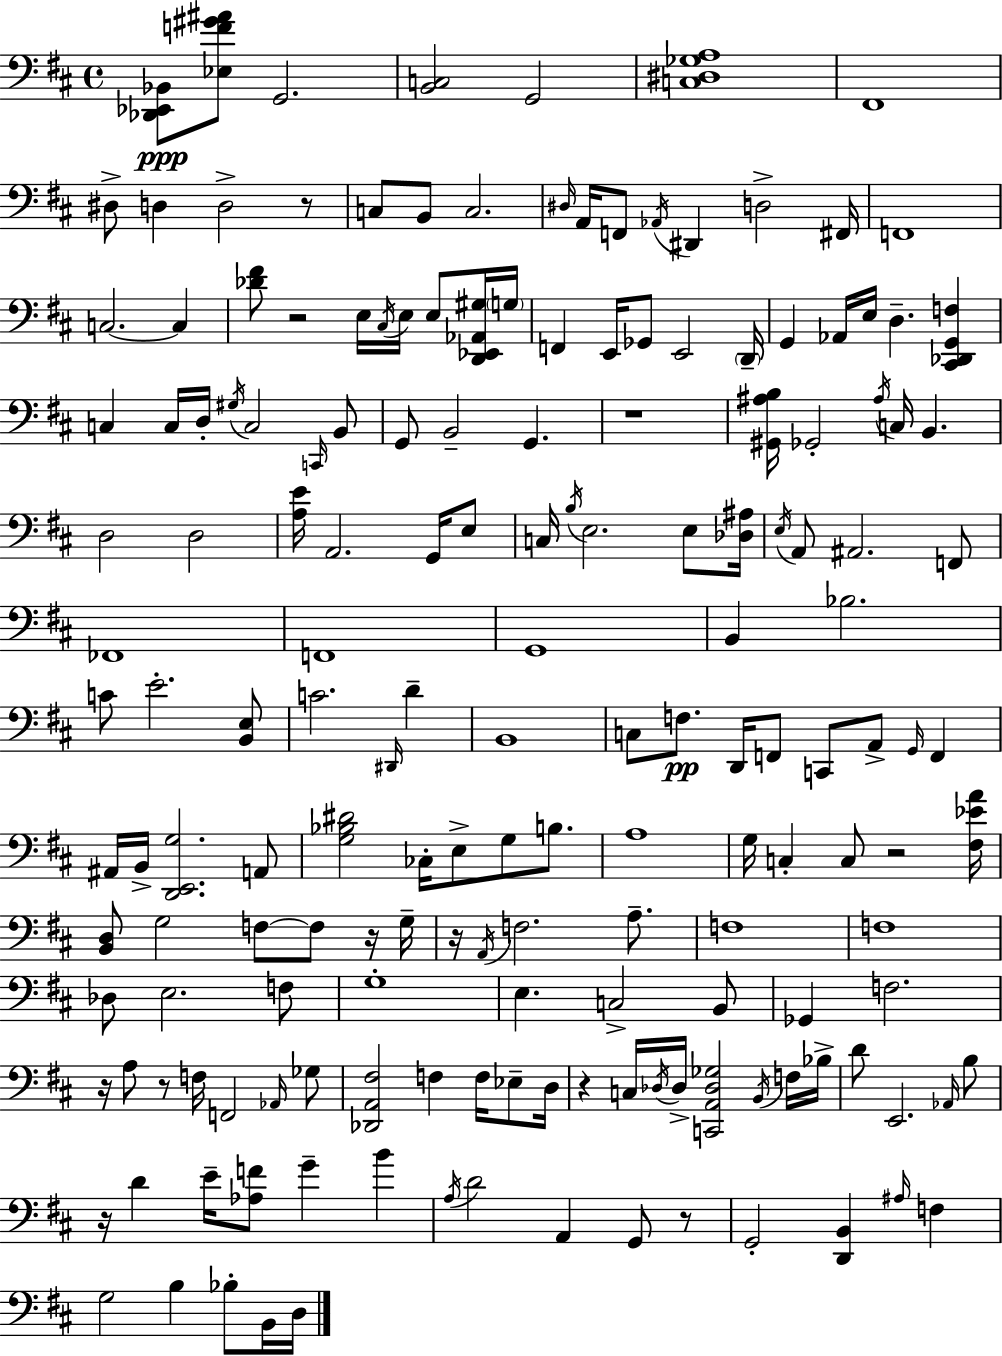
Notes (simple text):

[Db2,Eb2,Bb2]/e [Eb3,F4,G#4,A#4]/e G2/h. [B2,C3]/h G2/h [C3,D#3,Gb3,A3]/w F#2/w D#3/e D3/q D3/h R/e C3/e B2/e C3/h. {D#3/s} A2/s F2/e {Ab2/s} D#2/q D3/h F#2/s F2/w C3/h. C3/q [Db4,F#4]/e R/h E3/s {C#3/s} E3/s E3/e [D2,Eb2,Ab2,G#3]/s G3/s F2/q E2/s Gb2/e E2/h D2/s G2/q Ab2/s E3/s D3/q. [C#2,Db2,G2,F3]/q C3/q C3/s D3/s {G#3/s} C3/h {C2/s} B2/e G2/e B2/h G2/q. R/w [G#2,A#3,B3]/s Gb2/h {A#3/s} C3/s B2/q. D3/h D3/h [A3,E4]/s A2/h. G2/s E3/e C3/s {B3/s} E3/h. E3/e [Db3,A#3]/s {E3/s} A2/e A#2/h. F2/e Fb2/w F2/w G2/w B2/q Bb3/h. C4/e E4/h. [B2,E3]/e C4/h. {D#2/s} D4/q B2/w C3/e F3/e. D2/s F2/e C2/e A2/e {G2/s} F2/q A#2/s B2/s [D2,E2,G3]/h. A2/e [G3,Bb3,D#4]/h Cb3/s E3/e G3/e B3/e. A3/w G3/s C3/q C3/e R/h [F#3,Eb4,A4]/s [B2,D3]/e G3/h F3/e F3/e R/s G3/s R/s {A2/s} F3/h. A3/e. F3/w F3/w Db3/e E3/h. F3/e G3/w E3/q. C3/h B2/e Gb2/q F3/h. R/s A3/e R/e F3/s F2/h {Ab2/s} Gb3/e [Db2,A2,F#3]/h F3/q F3/s Eb3/e D3/s R/q C3/s {Db3/s} Db3/s [C2,A2,Db3,Gb3]/h {B2/s} F3/s Bb3/s D4/e E2/h. {Ab2/s} B3/e R/s D4/q E4/s [Ab3,F4]/e G4/q B4/q {A3/s} D4/h A2/q G2/e R/e G2/h [D2,B2]/q {A#3/s} F3/q G3/h B3/q Bb3/e B2/s D3/s